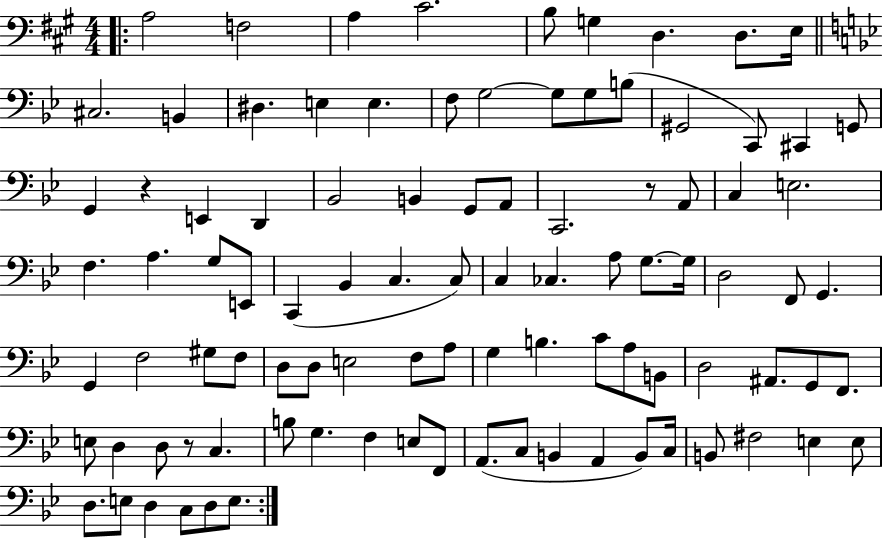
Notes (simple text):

A3/h F3/h A3/q C#4/h. B3/e G3/q D3/q. D3/e. E3/s C#3/h. B2/q D#3/q. E3/q E3/q. F3/e G3/h G3/e G3/e B3/e G#2/h C2/e C#2/q G2/e G2/q R/q E2/q D2/q Bb2/h B2/q G2/e A2/e C2/h. R/e A2/e C3/q E3/h. F3/q. A3/q. G3/e E2/e C2/q Bb2/q C3/q. C3/e C3/q Cb3/q. A3/e G3/e. G3/s D3/h F2/e G2/q. G2/q F3/h G#3/e F3/e D3/e D3/e E3/h F3/e A3/e G3/q B3/q. C4/e A3/e B2/e D3/h A#2/e. G2/e F2/e. E3/e D3/q D3/e R/e C3/q. B3/e G3/q. F3/q E3/e F2/e A2/e. C3/e B2/q A2/q B2/e C3/s B2/e F#3/h E3/q E3/e D3/e. E3/e D3/q C3/e D3/e E3/e.